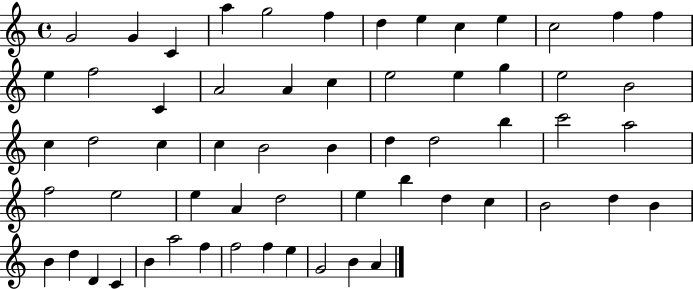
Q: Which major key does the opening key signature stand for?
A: C major